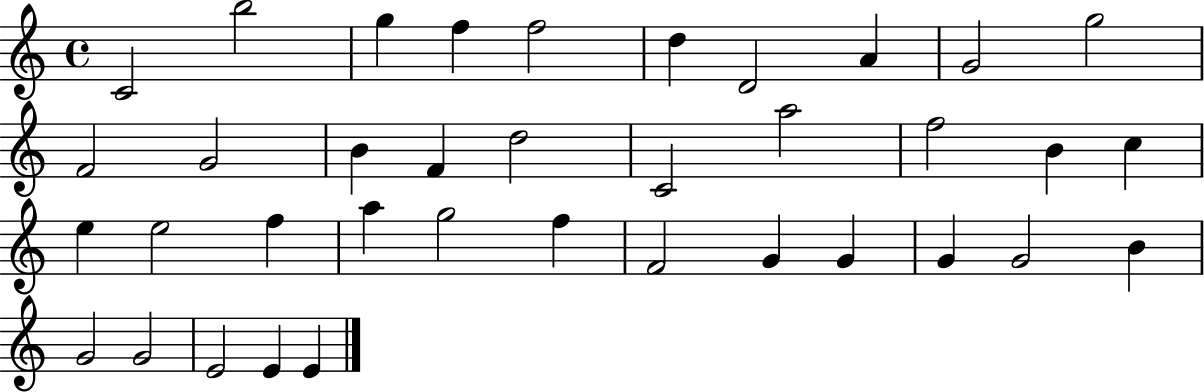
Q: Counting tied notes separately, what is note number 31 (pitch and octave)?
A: G4